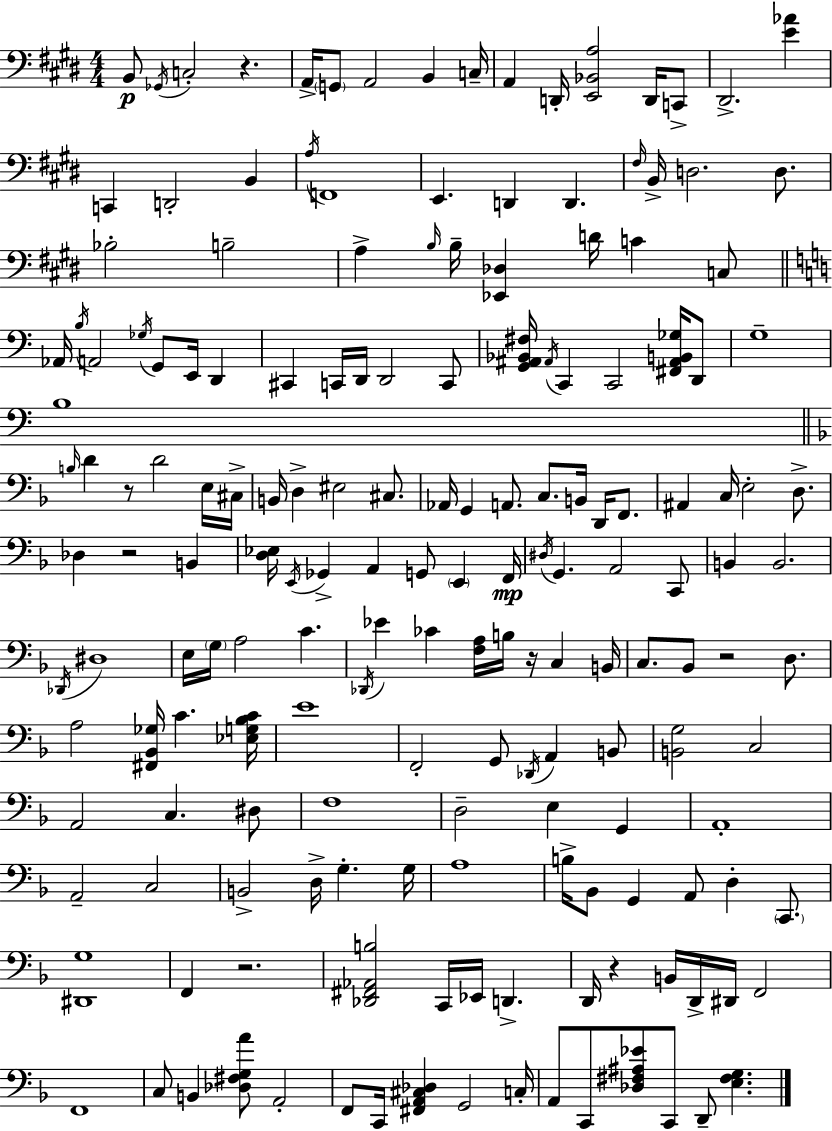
{
  \clef bass
  \numericTimeSignature
  \time 4/4
  \key e \major
  b,8\p \acciaccatura { ges,16 } c2-. r4. | a,16-> \parenthesize g,8 a,2 b,4 c16-- | a,4 d,16-. <e, bes, a>2 d,16 c,8-> | dis,2.-> <e' aes'>4 | \break c,4 d,2-. b,4 | \acciaccatura { a16 } f,1 | e,4. d,4 d,4. | \grace { fis16 } b,16-> d2. d8. | \break bes2-. b2-- | a4-> \grace { b16 } b16-- <ees, des>4 d'16 c'4 c8 | \bar "||" \break \key c \major aes,16 \acciaccatura { b16 } a,2 \acciaccatura { ges16 } g,8 e,16 d,4 | cis,4 c,16 d,16 d,2 c,8 | <g, ais, bes, fis>16 \acciaccatura { ais,16 } c,4 c,2 <fis, ais, b, ges>16 d,8 | g1-- | \break b1 | \bar "||" \break \key d \minor \grace { b16 } d'4 r8 d'2 e16 cis16-> | b,16 d4-> eis2 cis8. | aes,16 g,4 a,8. c8. b,16 d,16 f,8. | ais,4 c16 e2-. d8.-> | \break des4 r2 b,4 | <d ees>16 \acciaccatura { e,16 } ges,4-> a,4 g,8 \parenthesize e,4 f,16\mp | \acciaccatura { dis16 } g,4. a,2 c,8 | b,4 b,2. | \break \acciaccatura { des,16 } dis1 | e16 \parenthesize g16 a2 c'4. | \acciaccatura { des,16 } ees'4 ces'4 <f a>16 b16 r16 c4 b,16 | c8. bes,8 r2 d8. | \break a2 <fis, bes, ges>16 c'4. <ees g bes c'>16 | e'1 | f,2-. g,8 \acciaccatura { des,16 } a,4 b,8 | <b, g>2 c2 | \break a,2 c4. dis8 | f1 | d2-- e4 g,4 | a,1-. | \break a,2-- c2 | b,2-> d16-> g4.-. g16 | a1 | b16-> bes,8 g,4 a,8 d4-. \parenthesize c,8. | \break <dis, g>1 | f,4 r2. | <des, fis, aes, b>2 c,16 ees,16 d,4.-> | d,16 r4 b,16 d,16-> dis,16 f,2 | \break f,1 | c8 b,4 <des fis g a'>8 a,2-. | f,8 c,16 <fis, a, cis des>4 g,2 c16-. | a,8 c,8 <des fis ais ees'>8 c,8 d,8-- <e fis g>4. | \break \bar "|."
}